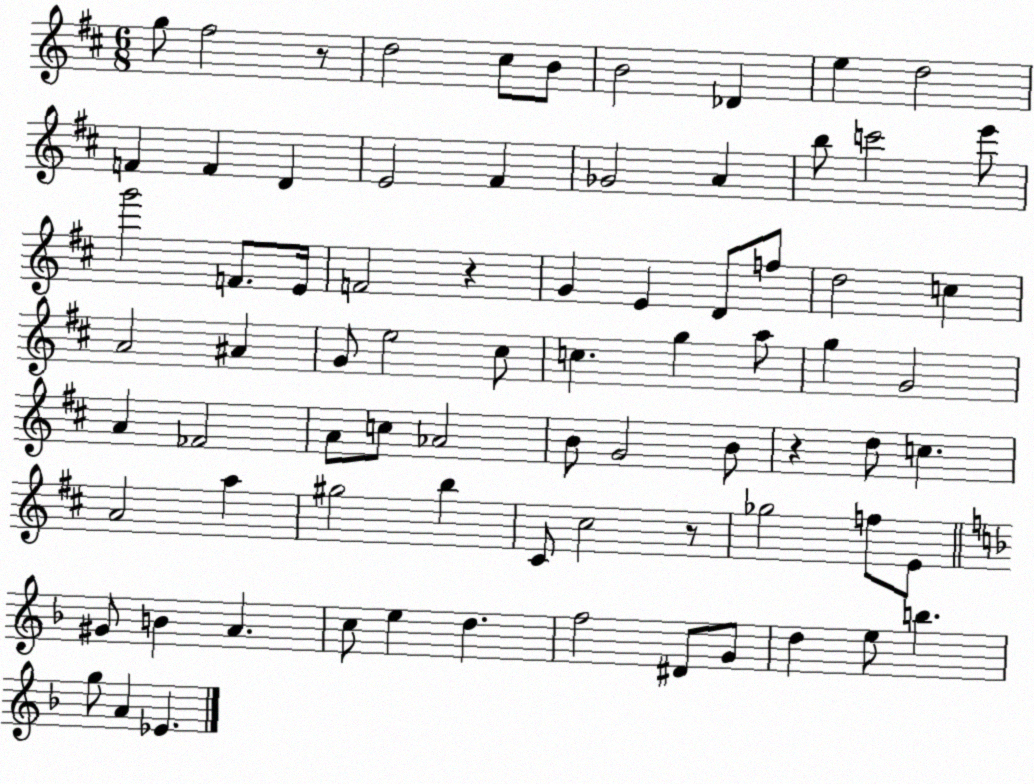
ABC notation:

X:1
T:
M:6/8
L:1/8
K:D
g f4 z | d4 c B | B4 _D2 | e2 d4 |
=F2 =F2 D2 | E4 F2 | _G4 A2 | b =c'4 e' |
g'4 =F3/2 E/2 | =F4 z2 | G2 E2 D =f | d4 =c2 |
A4 ^A2 | G e4 c | =c3 g2 a | g2 G4 |
A2 _F4 | A =c _A4 | B G4 B | z2 d =c3 |
A4 a2 | ^g4 b2 | C c4 z | _g4 =f E ||
K:Dm
^G =B2 A3 | c e2 d3 | f4 ^D G | d2 e =b3 |
g A2 _E3 |]